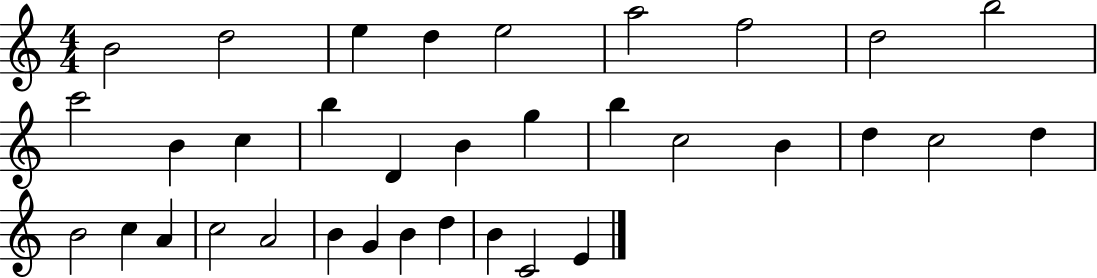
{
  \clef treble
  \numericTimeSignature
  \time 4/4
  \key c \major
  b'2 d''2 | e''4 d''4 e''2 | a''2 f''2 | d''2 b''2 | \break c'''2 b'4 c''4 | b''4 d'4 b'4 g''4 | b''4 c''2 b'4 | d''4 c''2 d''4 | \break b'2 c''4 a'4 | c''2 a'2 | b'4 g'4 b'4 d''4 | b'4 c'2 e'4 | \break \bar "|."
}